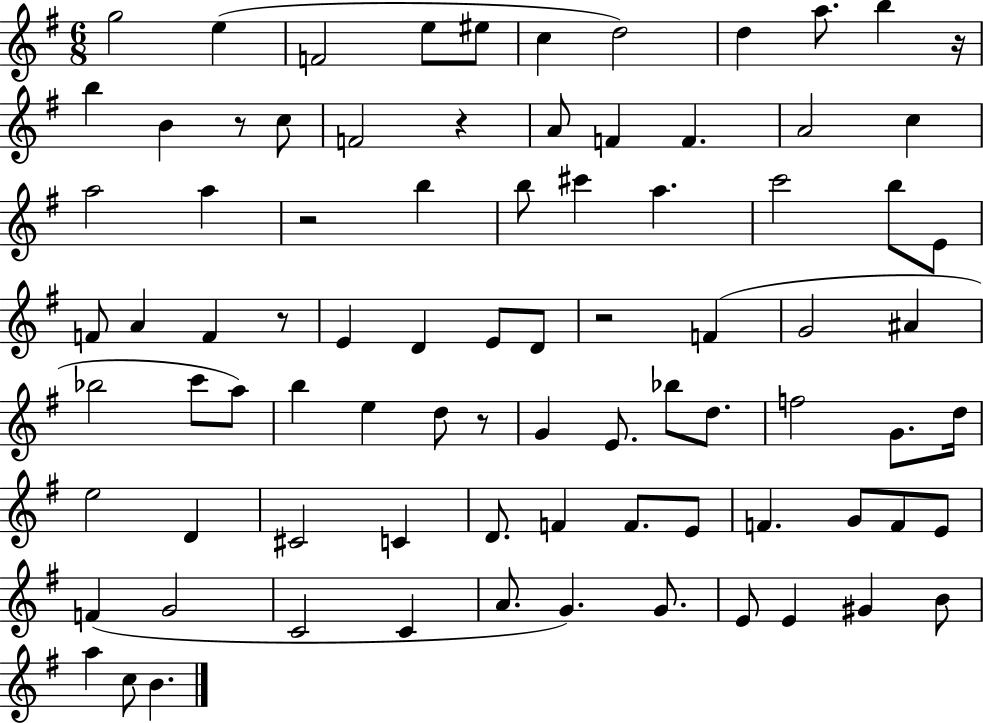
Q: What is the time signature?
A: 6/8